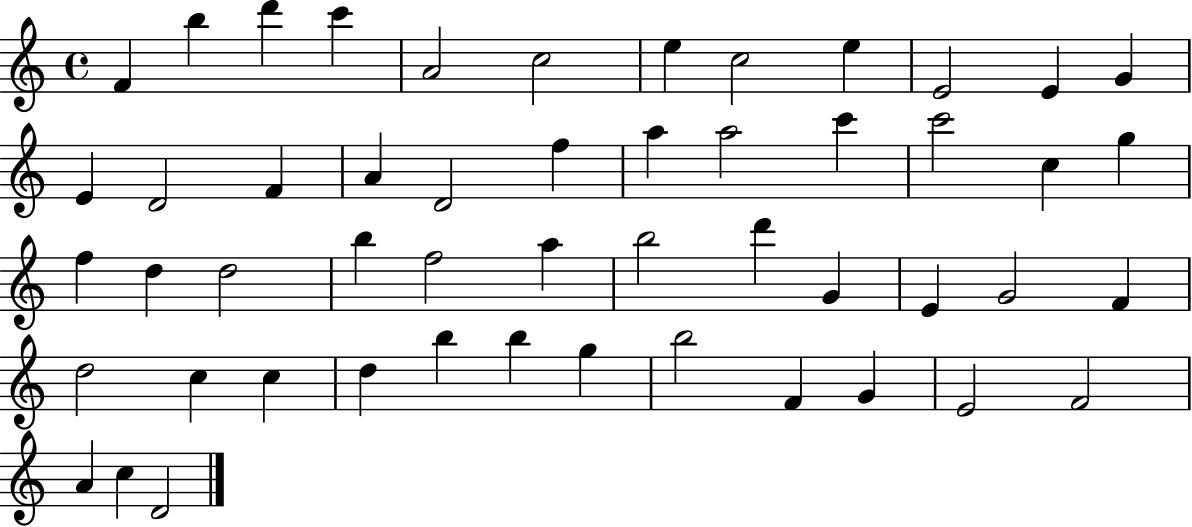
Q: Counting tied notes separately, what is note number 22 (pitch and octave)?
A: C6